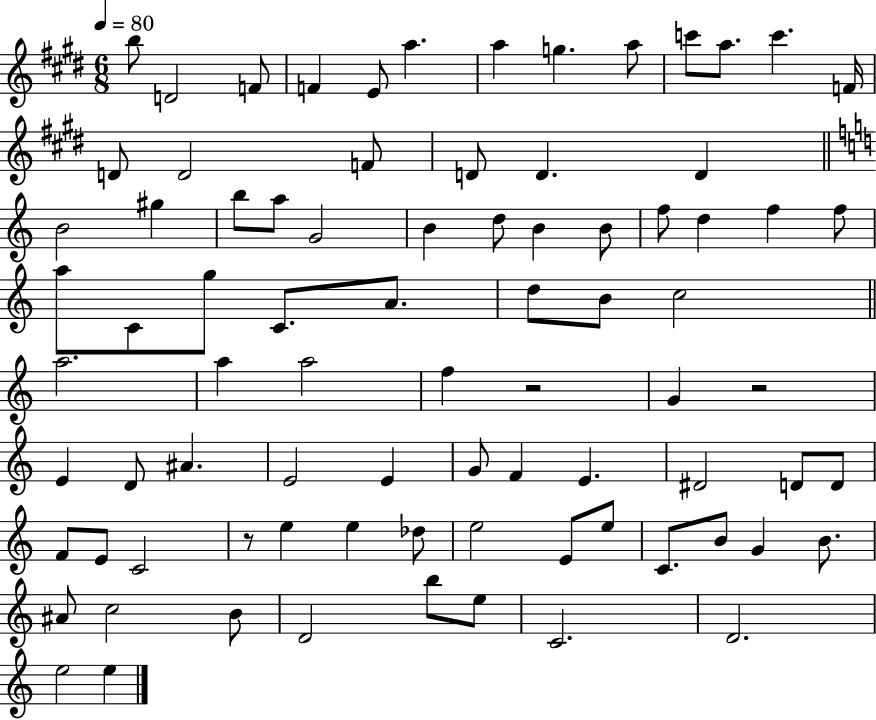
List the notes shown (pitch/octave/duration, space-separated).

B5/e D4/h F4/e F4/q E4/e A5/q. A5/q G5/q. A5/e C6/e A5/e. C6/q. F4/s D4/e D4/h F4/e D4/e D4/q. D4/q B4/h G#5/q B5/e A5/e G4/h B4/q D5/e B4/q B4/e F5/e D5/q F5/q F5/e A5/e C4/e G5/e C4/e. A4/e. D5/e B4/e C5/h A5/h. A5/q A5/h F5/q R/h G4/q R/h E4/q D4/e A#4/q. E4/h E4/q G4/e F4/q E4/q. D#4/h D4/e D4/e F4/e E4/e C4/h R/e E5/q E5/q Db5/e E5/h E4/e E5/e C4/e. B4/e G4/q B4/e. A#4/e C5/h B4/e D4/h B5/e E5/e C4/h. D4/h. E5/h E5/q